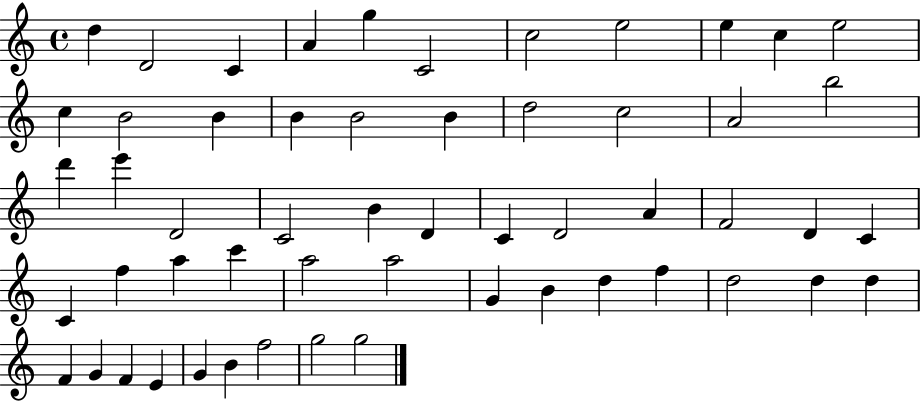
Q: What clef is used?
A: treble